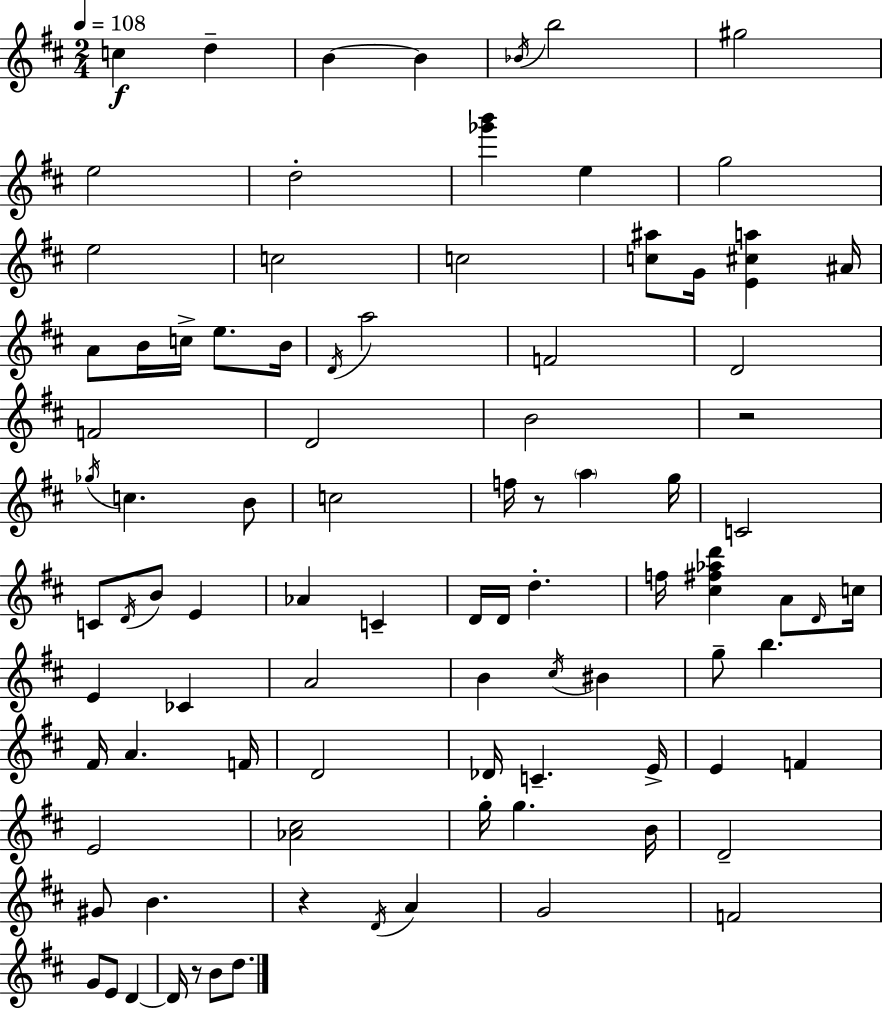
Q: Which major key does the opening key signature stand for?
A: D major